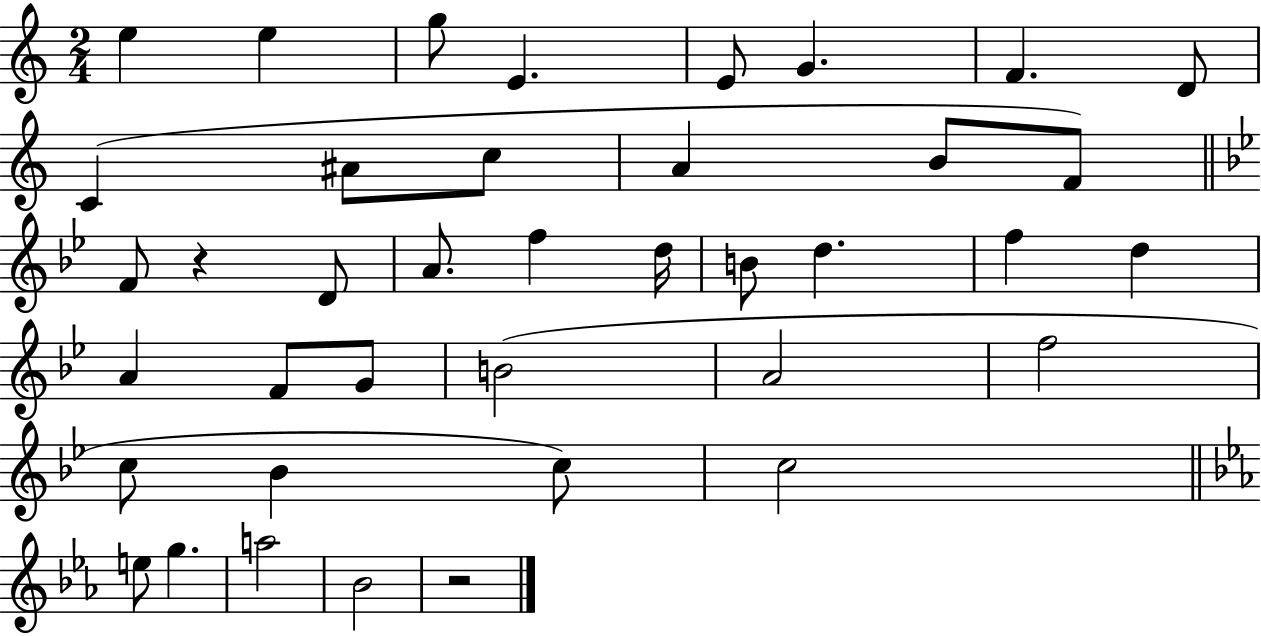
X:1
T:
M:2/4
L:1/8
K:C
e2 e2 | g E3 | E G3 | F3 D |
(C2 ^A c | A2 B F) ||
K:Gm
F z2 D | A3/2 f2 d/2 | =B d3 | f2 d2 |
A2 F G | (=B4 | A4 | f4 |
c B2 c) | c4 ||
K:Eb
=e g3 | =a4 | B4 | z4 |]